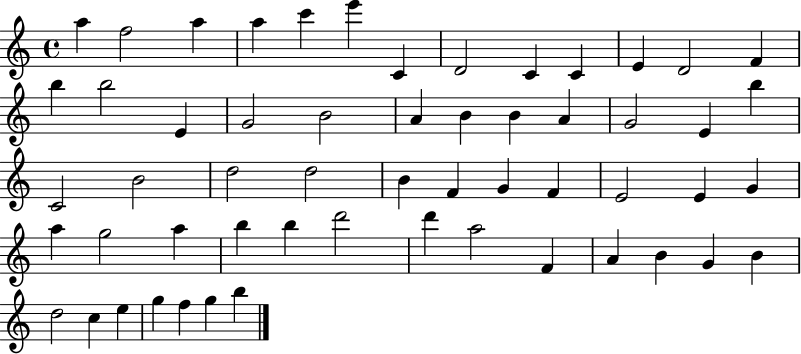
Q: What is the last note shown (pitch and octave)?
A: B5